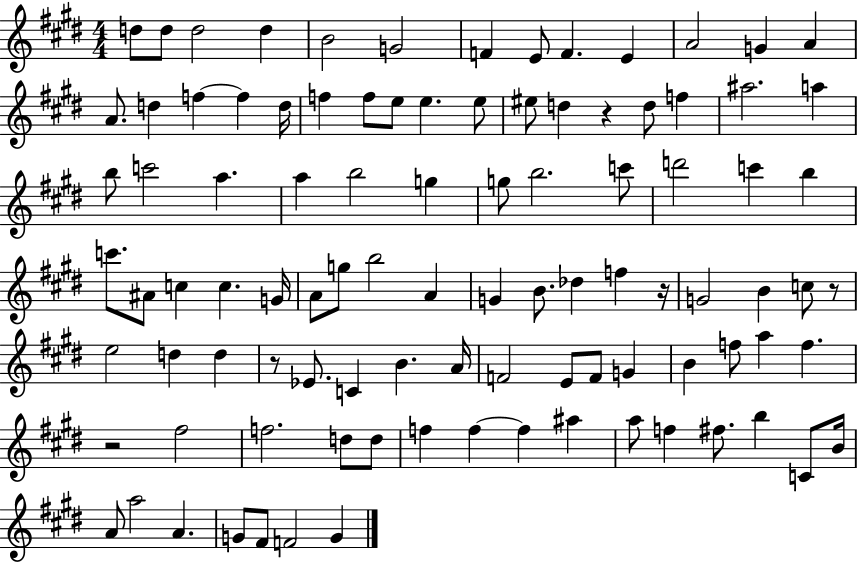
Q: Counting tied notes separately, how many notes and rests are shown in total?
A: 98